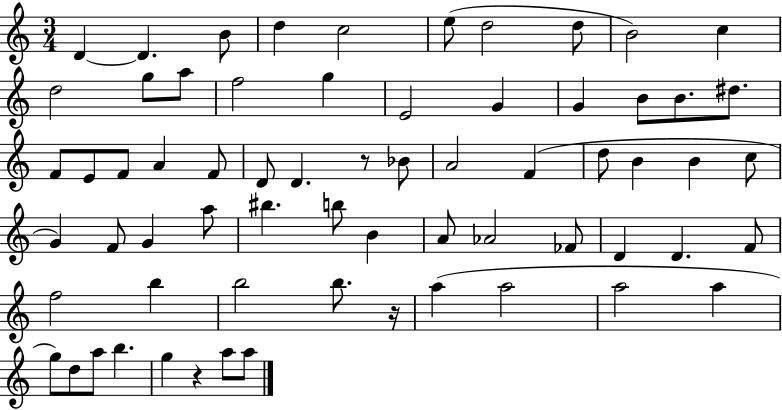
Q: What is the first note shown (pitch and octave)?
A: D4